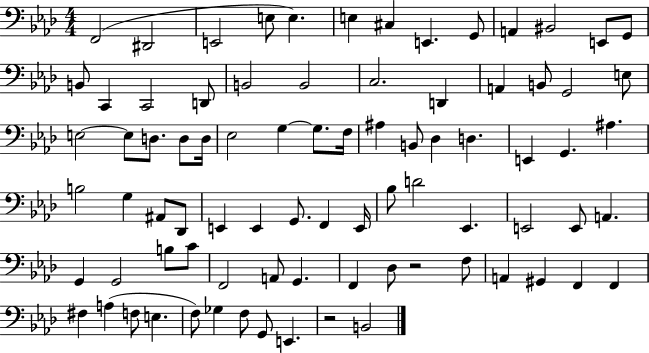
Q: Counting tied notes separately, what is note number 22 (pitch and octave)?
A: A2